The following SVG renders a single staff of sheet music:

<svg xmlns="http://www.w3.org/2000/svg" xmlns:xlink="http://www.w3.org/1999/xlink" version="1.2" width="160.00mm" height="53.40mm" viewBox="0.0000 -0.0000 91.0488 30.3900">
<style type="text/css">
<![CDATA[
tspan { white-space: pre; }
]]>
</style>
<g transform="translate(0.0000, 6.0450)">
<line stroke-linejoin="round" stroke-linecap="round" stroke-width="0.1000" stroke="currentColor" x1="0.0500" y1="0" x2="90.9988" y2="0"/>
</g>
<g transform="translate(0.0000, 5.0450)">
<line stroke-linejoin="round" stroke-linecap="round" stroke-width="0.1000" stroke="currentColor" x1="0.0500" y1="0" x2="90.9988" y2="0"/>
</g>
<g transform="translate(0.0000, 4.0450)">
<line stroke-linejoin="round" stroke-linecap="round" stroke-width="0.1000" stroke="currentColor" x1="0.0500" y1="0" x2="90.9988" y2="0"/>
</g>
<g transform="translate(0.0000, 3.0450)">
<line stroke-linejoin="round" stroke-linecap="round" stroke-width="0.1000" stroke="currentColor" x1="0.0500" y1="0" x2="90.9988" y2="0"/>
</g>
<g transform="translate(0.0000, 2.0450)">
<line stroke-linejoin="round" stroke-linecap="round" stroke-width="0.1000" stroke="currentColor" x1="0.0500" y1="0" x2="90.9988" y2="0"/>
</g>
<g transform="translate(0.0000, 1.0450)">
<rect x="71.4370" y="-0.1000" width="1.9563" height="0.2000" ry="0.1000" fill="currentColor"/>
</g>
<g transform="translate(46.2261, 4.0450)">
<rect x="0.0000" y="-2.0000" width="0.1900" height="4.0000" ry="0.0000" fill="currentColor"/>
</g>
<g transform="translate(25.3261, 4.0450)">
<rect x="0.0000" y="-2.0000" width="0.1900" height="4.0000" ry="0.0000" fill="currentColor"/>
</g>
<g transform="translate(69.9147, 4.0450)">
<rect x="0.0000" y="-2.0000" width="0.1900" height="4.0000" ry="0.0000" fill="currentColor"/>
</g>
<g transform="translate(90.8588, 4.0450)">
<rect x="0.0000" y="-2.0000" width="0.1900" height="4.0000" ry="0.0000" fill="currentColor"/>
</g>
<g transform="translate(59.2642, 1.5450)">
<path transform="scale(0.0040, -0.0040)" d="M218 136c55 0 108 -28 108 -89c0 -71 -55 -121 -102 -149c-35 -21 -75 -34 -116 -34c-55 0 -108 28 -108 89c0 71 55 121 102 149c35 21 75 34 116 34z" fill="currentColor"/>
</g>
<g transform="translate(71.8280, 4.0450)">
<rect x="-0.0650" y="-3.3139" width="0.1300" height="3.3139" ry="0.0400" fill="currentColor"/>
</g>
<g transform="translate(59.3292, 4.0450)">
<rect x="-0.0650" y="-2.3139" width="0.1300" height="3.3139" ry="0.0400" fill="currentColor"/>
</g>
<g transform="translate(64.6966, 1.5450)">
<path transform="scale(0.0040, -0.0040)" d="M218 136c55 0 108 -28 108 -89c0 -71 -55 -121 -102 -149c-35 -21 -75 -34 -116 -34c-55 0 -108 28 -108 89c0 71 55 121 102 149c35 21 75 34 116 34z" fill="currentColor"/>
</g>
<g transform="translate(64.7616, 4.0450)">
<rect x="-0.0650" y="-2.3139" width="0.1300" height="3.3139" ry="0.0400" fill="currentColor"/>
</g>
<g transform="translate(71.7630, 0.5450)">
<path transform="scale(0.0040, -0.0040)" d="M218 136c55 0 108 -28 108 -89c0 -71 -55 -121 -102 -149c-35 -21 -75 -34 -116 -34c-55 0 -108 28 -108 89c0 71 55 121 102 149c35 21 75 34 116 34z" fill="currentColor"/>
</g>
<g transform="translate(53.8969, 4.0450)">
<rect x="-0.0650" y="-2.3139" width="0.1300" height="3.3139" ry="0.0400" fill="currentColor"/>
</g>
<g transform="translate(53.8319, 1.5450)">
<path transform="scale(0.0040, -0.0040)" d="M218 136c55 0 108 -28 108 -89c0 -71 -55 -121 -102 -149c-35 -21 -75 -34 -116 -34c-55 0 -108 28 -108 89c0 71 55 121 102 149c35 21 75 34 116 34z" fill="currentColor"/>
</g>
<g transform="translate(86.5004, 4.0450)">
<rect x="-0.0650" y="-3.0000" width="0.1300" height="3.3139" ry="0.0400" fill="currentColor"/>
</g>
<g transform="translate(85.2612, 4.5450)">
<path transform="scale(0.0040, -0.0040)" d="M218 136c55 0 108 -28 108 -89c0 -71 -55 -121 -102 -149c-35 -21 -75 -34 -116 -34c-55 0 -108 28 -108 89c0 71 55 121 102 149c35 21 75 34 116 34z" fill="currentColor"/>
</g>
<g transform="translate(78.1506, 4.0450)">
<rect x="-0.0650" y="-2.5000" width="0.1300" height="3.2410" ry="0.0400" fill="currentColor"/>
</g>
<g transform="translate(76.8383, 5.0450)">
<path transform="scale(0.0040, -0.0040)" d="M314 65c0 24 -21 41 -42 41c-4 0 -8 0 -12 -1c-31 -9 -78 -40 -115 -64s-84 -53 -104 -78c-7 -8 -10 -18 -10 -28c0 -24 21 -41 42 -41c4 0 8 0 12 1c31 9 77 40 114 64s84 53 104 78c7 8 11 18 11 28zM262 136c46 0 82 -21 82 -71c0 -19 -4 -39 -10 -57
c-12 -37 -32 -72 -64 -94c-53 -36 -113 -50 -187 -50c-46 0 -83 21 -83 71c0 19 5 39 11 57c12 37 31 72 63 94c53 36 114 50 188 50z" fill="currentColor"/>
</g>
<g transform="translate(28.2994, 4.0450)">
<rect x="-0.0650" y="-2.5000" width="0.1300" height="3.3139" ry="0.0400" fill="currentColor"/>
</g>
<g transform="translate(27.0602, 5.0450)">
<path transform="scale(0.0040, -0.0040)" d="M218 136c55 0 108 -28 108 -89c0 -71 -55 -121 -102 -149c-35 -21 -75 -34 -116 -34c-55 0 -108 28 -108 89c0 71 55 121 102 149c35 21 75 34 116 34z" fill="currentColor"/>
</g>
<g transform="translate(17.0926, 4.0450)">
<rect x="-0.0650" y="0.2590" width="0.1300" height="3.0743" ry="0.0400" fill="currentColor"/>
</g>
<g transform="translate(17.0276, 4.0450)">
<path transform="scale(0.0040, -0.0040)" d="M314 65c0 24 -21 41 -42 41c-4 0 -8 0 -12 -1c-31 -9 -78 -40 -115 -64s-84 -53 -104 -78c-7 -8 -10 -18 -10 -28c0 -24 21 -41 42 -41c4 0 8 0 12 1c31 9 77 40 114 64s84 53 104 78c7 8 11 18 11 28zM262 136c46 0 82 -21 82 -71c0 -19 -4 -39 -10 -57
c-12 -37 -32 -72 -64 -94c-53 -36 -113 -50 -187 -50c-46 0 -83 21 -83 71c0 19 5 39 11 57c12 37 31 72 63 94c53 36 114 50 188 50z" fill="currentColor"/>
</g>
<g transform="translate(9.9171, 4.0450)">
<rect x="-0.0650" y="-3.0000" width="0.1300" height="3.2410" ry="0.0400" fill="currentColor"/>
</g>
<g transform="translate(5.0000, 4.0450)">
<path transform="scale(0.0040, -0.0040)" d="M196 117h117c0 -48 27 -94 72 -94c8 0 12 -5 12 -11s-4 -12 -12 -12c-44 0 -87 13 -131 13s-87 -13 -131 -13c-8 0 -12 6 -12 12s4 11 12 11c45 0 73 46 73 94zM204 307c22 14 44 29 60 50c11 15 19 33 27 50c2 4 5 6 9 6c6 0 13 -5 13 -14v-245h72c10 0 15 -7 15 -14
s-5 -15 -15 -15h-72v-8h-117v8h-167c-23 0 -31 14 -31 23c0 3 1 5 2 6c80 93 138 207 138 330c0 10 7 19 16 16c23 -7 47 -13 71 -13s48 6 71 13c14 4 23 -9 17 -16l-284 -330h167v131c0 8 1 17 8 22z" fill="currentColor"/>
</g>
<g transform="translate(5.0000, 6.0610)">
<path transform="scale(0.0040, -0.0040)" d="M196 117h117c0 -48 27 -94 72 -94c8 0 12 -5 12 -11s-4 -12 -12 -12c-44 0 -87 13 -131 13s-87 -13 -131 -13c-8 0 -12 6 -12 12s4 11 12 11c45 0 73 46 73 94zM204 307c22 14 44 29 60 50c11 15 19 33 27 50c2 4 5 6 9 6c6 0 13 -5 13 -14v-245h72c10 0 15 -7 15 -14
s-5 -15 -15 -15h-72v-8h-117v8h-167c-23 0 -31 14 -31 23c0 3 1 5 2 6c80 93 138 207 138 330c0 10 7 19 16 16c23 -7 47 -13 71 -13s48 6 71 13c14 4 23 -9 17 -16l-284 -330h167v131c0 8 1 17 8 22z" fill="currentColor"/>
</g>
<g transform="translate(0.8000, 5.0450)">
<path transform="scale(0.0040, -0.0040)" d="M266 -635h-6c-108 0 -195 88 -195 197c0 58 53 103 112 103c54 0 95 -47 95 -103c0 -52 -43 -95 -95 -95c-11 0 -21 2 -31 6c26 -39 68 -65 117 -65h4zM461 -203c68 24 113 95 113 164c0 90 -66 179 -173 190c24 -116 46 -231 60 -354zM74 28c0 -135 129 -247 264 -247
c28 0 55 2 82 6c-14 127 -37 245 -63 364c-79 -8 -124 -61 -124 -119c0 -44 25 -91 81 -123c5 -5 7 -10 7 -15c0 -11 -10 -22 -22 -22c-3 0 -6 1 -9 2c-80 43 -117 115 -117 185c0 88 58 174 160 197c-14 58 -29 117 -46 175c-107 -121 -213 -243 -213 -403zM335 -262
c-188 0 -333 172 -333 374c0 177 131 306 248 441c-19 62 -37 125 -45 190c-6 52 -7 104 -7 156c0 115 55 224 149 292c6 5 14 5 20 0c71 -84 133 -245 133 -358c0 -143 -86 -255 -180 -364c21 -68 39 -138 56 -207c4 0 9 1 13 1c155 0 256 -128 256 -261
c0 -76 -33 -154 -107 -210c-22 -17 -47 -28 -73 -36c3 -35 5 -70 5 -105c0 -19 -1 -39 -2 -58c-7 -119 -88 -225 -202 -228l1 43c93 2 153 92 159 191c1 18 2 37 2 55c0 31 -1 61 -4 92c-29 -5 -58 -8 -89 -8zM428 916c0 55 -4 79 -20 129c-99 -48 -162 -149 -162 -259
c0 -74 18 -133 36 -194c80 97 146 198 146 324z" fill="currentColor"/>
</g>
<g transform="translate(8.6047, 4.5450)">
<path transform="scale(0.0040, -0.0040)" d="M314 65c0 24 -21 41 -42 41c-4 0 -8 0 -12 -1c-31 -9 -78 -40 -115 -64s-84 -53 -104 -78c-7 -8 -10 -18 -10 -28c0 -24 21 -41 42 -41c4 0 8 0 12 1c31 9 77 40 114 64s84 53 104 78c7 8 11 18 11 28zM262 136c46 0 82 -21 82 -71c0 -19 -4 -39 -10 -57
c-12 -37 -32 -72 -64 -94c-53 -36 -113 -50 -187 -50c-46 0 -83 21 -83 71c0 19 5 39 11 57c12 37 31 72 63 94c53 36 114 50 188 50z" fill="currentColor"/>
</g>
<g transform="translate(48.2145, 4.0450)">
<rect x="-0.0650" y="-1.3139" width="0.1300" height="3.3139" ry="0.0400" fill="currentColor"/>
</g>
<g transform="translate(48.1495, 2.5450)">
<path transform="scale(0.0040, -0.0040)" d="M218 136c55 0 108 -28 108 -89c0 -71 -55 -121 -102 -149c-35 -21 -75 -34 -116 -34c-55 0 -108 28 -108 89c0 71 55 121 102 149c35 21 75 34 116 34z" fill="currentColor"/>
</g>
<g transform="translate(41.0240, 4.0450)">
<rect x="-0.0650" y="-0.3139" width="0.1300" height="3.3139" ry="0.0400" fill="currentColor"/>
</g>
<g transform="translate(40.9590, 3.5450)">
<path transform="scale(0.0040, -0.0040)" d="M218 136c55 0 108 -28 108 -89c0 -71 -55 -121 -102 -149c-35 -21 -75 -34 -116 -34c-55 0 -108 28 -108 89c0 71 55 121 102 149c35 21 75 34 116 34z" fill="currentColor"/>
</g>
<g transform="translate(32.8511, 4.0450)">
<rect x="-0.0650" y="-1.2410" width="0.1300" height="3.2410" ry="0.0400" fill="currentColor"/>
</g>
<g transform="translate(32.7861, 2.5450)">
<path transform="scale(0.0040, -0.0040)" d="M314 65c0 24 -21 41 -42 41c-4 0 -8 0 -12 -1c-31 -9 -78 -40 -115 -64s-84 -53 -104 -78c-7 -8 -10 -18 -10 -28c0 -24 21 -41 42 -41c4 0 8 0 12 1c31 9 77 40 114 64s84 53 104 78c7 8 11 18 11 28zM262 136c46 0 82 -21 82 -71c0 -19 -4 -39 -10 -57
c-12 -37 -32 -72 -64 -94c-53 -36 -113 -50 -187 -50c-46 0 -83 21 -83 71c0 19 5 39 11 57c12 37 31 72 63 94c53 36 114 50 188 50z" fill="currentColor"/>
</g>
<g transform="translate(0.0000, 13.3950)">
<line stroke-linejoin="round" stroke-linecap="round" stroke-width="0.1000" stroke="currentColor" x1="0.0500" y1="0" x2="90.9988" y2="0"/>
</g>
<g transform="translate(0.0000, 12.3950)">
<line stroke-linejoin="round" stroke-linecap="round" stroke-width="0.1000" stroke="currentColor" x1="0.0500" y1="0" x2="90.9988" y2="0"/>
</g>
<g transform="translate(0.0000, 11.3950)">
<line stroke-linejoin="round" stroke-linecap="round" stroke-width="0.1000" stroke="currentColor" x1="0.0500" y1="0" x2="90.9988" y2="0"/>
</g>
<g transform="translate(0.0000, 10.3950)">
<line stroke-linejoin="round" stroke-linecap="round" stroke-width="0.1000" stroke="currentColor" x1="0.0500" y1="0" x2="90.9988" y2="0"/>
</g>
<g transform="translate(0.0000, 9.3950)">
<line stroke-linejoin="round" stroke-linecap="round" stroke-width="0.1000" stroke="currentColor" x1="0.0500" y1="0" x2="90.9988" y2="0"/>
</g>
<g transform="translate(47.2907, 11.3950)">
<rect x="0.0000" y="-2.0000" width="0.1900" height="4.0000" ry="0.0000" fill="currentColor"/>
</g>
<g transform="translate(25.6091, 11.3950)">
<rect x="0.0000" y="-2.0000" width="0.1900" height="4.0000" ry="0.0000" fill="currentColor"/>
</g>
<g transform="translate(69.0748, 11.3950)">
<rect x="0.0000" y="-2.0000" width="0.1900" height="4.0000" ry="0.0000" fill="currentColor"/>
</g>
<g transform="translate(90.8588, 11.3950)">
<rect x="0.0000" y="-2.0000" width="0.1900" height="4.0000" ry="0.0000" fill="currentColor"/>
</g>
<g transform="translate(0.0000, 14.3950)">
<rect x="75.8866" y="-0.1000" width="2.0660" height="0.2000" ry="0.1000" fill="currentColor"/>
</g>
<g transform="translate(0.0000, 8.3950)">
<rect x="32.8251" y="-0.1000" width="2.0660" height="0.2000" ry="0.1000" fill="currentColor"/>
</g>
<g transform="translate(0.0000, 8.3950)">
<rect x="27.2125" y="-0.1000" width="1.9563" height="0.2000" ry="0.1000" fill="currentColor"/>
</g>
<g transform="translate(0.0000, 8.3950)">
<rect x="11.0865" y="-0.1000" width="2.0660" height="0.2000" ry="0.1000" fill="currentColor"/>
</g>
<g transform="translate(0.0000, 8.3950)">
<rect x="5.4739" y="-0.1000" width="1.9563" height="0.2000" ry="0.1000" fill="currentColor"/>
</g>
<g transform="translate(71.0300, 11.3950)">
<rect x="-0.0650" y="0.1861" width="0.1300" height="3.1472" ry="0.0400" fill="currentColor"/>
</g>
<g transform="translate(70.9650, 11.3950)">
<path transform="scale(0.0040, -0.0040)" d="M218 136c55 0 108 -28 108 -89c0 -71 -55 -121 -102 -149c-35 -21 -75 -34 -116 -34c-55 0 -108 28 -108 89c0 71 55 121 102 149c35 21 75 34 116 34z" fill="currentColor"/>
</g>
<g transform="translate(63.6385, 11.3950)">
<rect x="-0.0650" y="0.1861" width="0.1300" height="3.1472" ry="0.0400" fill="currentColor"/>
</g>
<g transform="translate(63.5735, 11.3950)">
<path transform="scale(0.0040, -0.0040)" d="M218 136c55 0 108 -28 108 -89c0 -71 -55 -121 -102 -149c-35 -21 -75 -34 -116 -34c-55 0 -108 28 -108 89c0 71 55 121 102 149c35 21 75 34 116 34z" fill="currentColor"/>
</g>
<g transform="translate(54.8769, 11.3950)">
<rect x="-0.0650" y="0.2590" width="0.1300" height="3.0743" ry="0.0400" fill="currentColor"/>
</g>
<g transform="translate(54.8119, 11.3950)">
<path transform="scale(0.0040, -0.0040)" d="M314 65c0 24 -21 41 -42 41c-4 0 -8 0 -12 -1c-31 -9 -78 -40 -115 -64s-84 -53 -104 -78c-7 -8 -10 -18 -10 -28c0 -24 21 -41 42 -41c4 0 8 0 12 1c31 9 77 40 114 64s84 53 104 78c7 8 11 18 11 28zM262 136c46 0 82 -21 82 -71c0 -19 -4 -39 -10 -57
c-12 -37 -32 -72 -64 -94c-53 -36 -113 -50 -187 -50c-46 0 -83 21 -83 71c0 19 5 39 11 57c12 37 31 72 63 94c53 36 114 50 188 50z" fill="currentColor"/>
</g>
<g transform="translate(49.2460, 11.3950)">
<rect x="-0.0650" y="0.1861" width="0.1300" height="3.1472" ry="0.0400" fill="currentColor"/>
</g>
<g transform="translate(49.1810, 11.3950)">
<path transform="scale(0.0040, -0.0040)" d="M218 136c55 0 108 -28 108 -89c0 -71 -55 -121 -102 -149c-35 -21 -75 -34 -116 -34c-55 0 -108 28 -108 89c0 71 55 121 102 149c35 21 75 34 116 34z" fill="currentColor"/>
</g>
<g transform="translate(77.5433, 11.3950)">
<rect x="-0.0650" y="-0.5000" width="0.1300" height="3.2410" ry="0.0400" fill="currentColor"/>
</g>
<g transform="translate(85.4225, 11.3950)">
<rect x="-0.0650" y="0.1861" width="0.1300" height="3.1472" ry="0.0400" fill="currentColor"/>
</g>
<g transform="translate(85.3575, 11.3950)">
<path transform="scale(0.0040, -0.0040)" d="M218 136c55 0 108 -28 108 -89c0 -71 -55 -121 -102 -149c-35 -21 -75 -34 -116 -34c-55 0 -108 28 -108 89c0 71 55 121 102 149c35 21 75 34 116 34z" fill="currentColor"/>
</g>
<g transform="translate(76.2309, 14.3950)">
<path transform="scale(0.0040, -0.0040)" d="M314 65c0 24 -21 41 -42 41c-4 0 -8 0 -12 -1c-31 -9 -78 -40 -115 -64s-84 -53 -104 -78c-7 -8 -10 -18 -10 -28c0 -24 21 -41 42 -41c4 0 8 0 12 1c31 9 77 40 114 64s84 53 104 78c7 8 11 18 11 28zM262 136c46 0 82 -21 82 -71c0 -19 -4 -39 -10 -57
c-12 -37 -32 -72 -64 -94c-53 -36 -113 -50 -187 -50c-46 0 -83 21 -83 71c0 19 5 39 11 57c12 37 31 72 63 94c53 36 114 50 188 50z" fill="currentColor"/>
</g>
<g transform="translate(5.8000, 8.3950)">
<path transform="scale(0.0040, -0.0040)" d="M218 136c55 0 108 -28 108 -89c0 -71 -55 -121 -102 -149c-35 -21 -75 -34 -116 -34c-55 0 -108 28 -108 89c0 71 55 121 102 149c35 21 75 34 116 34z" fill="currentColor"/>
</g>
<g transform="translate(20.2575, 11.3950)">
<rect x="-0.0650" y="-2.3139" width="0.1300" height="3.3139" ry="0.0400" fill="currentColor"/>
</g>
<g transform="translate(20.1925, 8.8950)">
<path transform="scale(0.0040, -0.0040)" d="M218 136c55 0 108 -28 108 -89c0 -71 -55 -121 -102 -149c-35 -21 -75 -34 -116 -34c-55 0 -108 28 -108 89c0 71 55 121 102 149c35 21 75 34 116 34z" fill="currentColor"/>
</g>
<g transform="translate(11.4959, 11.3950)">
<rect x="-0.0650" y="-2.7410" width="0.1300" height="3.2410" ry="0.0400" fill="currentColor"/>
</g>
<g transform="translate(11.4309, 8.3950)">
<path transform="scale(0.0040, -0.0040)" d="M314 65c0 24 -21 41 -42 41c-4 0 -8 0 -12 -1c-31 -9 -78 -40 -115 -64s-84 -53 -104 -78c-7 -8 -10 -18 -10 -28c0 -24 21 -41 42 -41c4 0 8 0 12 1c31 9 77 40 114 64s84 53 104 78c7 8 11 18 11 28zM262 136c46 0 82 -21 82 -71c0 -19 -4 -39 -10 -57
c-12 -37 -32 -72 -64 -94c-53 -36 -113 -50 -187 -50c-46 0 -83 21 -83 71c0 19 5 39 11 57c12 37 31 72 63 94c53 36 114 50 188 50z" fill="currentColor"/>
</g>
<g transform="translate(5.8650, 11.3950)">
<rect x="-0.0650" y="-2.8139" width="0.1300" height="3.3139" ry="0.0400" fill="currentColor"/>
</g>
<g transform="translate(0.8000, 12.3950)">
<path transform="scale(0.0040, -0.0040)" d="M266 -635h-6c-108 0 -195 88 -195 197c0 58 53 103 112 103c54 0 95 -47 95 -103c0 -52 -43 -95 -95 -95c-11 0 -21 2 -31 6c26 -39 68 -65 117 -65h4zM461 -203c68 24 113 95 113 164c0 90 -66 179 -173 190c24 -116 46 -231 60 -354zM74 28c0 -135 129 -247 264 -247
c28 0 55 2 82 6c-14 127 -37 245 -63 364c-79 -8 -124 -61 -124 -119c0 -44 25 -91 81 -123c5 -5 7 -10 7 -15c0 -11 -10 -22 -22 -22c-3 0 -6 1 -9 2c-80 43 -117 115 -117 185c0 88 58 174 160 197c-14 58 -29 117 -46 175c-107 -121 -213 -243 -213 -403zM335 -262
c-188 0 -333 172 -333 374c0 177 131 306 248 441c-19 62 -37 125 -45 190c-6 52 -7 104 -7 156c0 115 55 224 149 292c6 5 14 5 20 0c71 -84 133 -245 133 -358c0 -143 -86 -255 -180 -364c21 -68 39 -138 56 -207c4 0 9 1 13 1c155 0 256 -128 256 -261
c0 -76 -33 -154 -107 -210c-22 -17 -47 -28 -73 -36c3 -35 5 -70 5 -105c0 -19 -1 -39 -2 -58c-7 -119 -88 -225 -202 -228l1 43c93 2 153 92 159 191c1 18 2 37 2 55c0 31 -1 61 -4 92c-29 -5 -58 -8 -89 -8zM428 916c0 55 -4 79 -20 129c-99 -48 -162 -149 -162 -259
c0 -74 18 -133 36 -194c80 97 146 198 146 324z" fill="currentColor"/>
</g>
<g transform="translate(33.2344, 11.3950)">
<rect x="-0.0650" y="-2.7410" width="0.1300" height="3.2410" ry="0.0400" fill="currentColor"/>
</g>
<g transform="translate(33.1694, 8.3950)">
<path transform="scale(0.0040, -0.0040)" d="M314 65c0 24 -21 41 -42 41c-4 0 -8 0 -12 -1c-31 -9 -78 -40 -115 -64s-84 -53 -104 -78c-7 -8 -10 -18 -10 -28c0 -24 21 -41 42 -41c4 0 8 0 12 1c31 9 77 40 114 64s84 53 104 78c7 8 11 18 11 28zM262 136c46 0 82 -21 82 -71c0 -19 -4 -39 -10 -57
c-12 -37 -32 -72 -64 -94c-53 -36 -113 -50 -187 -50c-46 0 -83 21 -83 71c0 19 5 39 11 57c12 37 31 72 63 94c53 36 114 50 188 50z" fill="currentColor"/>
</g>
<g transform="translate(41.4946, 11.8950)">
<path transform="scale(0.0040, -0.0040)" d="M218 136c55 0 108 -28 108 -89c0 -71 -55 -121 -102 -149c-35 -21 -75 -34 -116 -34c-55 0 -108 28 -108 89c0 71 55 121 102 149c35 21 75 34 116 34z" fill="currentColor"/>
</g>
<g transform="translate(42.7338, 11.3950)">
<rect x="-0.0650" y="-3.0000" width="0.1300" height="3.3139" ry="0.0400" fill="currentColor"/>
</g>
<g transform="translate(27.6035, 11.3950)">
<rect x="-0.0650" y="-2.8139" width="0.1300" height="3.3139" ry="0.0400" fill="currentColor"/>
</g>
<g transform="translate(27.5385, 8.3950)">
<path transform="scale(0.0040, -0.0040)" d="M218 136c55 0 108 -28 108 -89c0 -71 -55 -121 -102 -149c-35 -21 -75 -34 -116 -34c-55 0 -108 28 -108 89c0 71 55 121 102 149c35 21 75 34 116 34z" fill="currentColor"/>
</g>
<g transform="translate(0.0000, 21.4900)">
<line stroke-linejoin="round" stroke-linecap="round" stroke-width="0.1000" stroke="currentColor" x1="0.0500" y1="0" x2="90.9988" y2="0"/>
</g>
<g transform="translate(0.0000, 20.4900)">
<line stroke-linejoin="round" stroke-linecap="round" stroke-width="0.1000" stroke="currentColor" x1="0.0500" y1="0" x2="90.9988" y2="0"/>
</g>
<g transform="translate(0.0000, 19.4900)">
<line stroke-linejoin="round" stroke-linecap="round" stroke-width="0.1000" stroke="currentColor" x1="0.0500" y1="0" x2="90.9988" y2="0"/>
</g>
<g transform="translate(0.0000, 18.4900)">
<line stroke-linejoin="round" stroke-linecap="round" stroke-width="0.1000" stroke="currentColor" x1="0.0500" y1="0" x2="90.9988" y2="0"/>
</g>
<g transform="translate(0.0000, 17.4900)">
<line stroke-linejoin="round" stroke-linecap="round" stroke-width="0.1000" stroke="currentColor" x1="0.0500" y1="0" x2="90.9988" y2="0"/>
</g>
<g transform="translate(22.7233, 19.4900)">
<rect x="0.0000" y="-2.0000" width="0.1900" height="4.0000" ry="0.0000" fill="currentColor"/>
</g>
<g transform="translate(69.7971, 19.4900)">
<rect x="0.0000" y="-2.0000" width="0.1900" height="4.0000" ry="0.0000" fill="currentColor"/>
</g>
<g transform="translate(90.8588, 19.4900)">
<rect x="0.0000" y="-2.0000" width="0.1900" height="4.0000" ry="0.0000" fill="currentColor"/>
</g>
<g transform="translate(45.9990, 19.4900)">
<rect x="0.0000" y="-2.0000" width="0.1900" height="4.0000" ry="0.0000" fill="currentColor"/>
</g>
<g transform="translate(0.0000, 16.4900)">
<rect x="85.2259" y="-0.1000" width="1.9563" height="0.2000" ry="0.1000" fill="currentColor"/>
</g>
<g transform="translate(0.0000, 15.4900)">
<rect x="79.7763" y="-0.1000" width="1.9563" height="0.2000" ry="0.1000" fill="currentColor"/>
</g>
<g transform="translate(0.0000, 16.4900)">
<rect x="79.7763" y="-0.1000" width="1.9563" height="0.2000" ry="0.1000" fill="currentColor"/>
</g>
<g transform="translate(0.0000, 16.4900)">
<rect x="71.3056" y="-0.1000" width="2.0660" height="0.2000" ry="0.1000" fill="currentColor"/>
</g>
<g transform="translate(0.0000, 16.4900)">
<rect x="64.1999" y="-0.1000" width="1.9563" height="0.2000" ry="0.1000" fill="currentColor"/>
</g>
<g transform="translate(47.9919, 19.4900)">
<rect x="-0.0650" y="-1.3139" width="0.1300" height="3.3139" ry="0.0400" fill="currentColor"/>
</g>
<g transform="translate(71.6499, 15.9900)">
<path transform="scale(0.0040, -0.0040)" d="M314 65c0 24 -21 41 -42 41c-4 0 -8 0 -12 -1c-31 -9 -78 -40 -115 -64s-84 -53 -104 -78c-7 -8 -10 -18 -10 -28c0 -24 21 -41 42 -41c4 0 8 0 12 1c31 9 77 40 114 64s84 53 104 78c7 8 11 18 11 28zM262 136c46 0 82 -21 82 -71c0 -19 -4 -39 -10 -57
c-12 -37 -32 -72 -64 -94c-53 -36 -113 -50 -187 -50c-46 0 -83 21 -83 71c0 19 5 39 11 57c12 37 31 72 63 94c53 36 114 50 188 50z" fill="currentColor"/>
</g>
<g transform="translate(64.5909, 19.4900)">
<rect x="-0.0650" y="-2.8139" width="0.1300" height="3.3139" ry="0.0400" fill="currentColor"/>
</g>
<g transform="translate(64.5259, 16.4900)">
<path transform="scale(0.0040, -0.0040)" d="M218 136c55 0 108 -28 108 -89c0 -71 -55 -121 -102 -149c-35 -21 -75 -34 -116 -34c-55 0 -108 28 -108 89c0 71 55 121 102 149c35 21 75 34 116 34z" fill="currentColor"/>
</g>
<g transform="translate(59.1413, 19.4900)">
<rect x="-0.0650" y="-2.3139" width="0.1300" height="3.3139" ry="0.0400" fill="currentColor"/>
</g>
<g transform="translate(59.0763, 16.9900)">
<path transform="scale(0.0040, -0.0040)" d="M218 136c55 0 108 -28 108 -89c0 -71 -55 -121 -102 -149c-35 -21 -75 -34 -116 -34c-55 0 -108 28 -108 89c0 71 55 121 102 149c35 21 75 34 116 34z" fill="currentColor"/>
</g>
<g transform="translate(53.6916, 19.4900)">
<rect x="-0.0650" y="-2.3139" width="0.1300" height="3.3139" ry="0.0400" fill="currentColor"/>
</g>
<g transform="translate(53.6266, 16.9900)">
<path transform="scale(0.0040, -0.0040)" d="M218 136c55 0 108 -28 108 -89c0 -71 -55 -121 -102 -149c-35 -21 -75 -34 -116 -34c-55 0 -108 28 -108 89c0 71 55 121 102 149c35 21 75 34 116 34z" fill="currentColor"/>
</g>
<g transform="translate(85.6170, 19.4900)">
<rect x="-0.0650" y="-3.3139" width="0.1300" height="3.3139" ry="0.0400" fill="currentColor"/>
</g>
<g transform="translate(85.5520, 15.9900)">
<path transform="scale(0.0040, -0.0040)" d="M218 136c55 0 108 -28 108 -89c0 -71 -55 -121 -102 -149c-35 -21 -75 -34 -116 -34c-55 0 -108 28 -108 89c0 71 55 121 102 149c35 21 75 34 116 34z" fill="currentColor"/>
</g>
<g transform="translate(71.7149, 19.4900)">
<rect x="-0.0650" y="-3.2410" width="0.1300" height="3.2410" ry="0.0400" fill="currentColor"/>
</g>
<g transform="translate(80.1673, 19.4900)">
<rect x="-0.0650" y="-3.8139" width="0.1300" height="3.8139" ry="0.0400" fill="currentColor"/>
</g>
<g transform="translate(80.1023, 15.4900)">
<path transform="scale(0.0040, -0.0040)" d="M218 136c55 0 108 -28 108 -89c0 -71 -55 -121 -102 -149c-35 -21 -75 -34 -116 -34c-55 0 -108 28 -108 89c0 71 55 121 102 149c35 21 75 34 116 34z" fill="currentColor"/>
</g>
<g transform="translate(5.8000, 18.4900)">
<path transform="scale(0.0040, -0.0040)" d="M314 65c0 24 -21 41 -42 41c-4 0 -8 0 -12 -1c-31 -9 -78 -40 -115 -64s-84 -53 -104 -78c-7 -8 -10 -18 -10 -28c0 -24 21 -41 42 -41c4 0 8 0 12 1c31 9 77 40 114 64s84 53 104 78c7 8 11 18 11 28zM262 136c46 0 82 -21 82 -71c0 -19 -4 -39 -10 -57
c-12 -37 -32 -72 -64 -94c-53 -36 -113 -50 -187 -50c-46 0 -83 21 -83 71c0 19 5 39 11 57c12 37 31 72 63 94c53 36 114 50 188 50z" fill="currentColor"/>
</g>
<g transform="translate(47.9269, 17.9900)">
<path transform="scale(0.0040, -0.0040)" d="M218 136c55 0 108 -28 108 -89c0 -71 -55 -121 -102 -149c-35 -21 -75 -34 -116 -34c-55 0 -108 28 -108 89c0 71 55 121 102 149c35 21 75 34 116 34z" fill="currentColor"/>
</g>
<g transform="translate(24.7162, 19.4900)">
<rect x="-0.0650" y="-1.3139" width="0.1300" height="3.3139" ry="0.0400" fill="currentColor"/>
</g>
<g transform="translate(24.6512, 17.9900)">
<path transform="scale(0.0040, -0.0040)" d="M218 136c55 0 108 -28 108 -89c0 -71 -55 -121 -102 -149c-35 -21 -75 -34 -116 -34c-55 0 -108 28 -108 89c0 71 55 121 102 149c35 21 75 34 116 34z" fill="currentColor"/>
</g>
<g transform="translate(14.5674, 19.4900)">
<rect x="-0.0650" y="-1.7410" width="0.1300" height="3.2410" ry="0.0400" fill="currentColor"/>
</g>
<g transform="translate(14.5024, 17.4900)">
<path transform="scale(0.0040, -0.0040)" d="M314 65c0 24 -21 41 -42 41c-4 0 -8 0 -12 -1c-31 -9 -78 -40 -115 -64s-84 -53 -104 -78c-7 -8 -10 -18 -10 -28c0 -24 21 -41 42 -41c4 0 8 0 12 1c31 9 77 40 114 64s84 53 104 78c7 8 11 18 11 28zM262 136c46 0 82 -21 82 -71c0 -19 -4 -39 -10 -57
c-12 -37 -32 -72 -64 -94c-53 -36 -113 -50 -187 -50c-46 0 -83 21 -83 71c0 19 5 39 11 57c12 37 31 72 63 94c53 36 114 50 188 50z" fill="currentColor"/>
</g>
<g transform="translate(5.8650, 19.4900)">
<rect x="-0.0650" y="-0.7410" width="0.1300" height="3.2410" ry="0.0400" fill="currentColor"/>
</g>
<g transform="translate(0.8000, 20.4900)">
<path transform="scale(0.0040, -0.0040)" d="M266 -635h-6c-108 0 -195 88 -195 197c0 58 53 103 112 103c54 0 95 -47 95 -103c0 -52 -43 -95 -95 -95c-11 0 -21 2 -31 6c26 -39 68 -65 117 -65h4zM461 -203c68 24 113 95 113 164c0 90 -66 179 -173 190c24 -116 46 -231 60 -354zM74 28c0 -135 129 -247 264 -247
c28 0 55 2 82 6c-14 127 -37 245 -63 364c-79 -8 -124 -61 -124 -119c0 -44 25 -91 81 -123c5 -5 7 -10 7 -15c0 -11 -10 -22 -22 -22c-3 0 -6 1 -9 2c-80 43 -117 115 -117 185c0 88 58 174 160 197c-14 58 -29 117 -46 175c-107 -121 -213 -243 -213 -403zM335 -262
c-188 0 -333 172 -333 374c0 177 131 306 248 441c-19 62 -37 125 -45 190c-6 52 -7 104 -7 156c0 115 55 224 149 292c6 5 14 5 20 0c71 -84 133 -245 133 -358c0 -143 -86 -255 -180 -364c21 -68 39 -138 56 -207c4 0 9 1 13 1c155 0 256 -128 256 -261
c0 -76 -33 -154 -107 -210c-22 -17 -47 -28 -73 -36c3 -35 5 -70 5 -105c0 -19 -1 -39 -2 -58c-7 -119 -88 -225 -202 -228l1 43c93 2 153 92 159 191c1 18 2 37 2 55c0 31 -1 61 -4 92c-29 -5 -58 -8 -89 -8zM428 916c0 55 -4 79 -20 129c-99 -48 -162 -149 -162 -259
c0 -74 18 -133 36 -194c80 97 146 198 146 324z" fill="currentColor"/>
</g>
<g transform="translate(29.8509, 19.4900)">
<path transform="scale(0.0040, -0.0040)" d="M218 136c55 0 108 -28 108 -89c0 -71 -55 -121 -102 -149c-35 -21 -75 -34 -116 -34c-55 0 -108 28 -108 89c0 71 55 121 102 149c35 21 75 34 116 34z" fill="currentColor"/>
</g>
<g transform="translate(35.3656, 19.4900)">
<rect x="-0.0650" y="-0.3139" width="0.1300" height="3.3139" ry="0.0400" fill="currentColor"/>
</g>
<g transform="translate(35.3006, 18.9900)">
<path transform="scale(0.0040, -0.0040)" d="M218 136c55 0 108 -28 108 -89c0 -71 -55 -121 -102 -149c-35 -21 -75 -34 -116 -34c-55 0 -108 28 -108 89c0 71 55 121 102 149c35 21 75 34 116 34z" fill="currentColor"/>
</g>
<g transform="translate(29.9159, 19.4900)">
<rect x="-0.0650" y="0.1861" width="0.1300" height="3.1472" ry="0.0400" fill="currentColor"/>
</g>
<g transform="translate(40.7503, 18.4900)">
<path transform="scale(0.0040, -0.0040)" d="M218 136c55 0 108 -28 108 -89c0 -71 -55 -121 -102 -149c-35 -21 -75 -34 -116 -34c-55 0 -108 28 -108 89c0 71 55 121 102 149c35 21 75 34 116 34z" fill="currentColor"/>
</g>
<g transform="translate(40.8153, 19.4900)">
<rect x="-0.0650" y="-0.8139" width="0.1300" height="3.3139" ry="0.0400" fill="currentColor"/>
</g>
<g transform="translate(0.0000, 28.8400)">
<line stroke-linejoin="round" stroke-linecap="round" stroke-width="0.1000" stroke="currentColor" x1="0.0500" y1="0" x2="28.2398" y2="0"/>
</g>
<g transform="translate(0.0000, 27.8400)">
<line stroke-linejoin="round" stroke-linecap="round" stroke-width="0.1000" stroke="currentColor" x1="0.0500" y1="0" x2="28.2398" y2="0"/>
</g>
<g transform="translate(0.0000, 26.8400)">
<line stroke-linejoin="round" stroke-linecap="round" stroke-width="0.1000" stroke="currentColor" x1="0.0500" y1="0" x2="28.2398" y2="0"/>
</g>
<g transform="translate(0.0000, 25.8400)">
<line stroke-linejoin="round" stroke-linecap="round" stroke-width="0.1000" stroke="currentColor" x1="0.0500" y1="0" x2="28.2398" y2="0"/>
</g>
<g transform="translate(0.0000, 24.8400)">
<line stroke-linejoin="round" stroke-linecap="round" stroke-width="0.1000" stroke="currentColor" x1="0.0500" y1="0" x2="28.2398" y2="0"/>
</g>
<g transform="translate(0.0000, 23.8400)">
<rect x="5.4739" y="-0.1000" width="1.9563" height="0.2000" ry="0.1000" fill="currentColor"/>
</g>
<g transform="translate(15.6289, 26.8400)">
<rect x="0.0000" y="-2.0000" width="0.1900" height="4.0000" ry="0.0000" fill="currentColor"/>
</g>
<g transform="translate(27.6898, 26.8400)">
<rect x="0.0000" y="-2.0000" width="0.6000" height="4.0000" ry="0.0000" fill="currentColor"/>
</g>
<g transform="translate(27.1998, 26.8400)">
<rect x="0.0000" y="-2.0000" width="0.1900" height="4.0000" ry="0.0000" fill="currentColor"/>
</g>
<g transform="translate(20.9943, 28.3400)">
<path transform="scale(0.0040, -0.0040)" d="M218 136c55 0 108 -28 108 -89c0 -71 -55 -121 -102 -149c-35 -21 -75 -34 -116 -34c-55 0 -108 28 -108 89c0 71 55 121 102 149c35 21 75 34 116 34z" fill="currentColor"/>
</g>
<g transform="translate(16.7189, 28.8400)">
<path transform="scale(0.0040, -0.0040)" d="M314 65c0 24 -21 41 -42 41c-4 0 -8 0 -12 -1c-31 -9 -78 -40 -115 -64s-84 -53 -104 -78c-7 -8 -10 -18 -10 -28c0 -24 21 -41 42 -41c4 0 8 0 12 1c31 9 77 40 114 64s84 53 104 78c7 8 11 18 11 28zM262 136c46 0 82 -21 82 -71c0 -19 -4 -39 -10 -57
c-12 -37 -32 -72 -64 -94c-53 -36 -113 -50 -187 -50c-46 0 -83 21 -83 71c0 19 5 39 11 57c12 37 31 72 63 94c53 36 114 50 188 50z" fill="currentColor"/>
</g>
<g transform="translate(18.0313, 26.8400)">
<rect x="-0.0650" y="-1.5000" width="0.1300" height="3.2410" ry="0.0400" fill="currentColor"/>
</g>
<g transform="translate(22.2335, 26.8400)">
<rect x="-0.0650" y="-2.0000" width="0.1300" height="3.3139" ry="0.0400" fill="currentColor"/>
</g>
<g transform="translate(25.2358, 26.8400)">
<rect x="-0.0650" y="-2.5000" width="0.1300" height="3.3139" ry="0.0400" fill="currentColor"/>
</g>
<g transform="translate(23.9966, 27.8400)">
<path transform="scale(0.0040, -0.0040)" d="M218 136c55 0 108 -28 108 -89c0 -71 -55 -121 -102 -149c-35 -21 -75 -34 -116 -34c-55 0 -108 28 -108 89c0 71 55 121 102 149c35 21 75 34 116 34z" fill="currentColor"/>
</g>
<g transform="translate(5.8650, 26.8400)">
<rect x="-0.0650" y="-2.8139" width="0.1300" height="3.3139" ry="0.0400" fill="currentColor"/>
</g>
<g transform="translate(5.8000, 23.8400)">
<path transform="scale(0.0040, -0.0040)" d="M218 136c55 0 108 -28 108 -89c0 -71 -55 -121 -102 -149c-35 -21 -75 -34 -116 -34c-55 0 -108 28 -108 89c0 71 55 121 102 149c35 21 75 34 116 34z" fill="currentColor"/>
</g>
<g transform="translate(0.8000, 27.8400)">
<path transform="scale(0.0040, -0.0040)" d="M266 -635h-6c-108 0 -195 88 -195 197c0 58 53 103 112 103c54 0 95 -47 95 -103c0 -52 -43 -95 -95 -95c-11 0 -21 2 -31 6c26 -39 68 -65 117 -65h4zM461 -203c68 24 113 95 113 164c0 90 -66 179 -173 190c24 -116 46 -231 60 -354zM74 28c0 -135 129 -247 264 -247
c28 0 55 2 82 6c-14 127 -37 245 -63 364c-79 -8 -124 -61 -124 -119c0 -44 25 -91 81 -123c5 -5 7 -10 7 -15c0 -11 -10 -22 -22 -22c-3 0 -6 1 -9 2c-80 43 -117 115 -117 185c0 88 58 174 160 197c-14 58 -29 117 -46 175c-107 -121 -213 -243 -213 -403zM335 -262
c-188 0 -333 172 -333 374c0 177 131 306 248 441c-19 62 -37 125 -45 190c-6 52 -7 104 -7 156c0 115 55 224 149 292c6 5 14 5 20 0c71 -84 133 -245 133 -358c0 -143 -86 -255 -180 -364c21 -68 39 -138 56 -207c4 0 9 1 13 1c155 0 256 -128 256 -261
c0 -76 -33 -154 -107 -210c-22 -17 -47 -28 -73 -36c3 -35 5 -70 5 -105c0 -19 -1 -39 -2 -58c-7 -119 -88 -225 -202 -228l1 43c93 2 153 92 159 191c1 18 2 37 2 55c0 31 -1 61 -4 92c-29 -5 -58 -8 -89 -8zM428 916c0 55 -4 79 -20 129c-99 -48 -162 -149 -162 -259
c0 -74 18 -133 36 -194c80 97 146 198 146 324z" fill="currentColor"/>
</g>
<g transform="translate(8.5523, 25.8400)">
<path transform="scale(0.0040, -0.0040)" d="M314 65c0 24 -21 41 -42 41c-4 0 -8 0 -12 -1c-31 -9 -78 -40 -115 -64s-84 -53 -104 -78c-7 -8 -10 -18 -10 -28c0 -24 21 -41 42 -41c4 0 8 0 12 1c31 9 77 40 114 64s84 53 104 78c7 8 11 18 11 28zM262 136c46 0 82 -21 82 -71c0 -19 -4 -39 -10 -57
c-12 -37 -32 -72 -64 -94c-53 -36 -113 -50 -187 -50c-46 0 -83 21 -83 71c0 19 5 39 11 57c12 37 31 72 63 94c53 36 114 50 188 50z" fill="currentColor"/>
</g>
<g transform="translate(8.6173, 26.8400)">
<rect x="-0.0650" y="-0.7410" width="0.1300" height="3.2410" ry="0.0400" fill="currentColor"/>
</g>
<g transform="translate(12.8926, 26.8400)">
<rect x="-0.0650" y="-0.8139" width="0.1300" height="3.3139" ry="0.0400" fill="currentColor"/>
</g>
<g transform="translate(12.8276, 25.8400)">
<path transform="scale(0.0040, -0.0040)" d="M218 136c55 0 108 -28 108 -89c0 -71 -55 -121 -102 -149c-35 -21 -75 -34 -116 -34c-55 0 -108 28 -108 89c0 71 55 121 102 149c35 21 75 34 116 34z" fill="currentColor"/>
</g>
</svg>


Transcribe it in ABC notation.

X:1
T:
M:4/4
L:1/8
K:C
A4 B4 | G2 e4 c2 | e2 g2 g2 g2 | b2 G4 A2 |
a2 a4 g2 | a2 a4 A2 | B2 B4 B2 | B2 C4 B2 |
d4 f4 | e2 B2 c2 d2 | e2 g2 g2 a2 | b4 c'2 b2 |
a2 d4 d2 | E4 F2 G2 |]